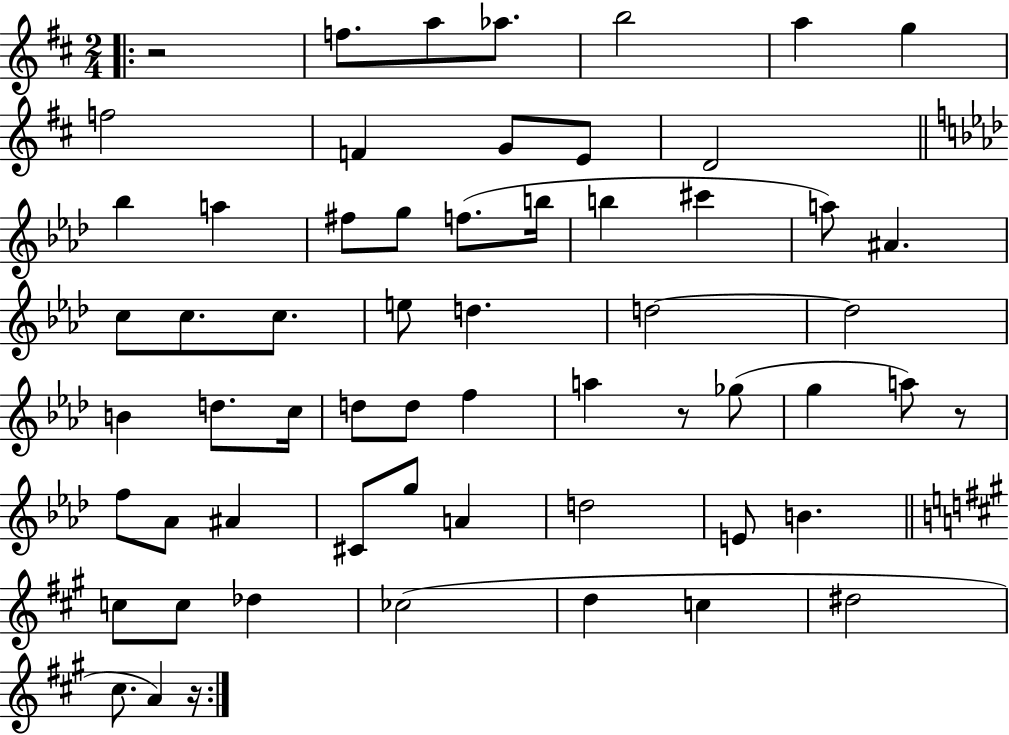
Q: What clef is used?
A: treble